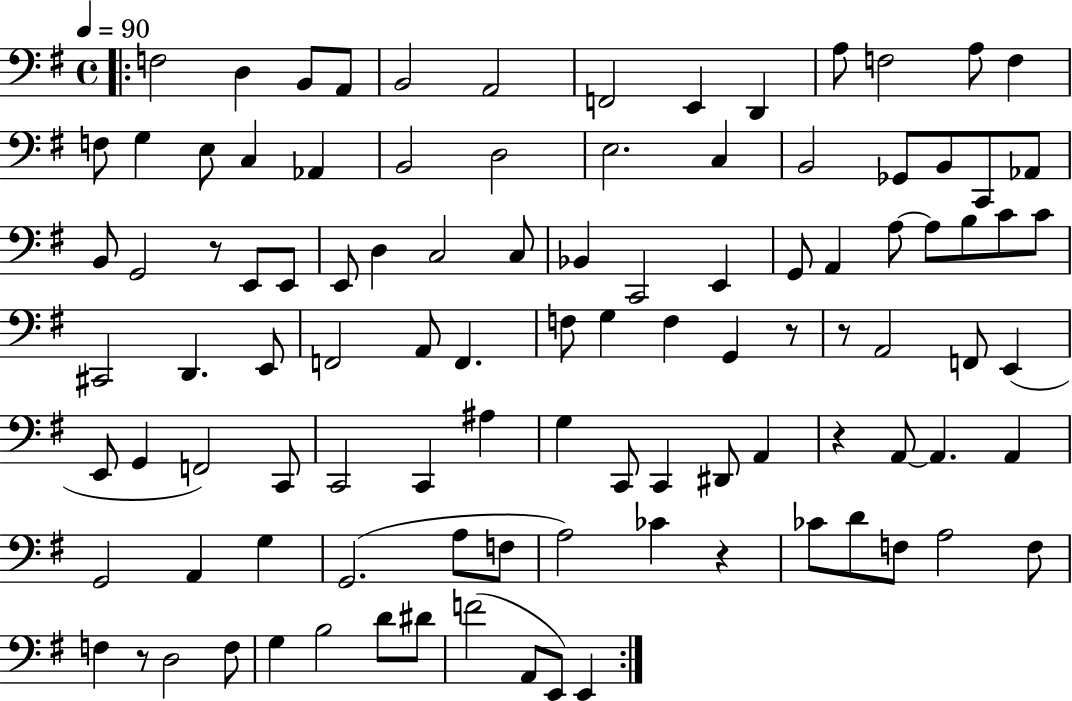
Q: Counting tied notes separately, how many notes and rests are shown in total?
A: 103